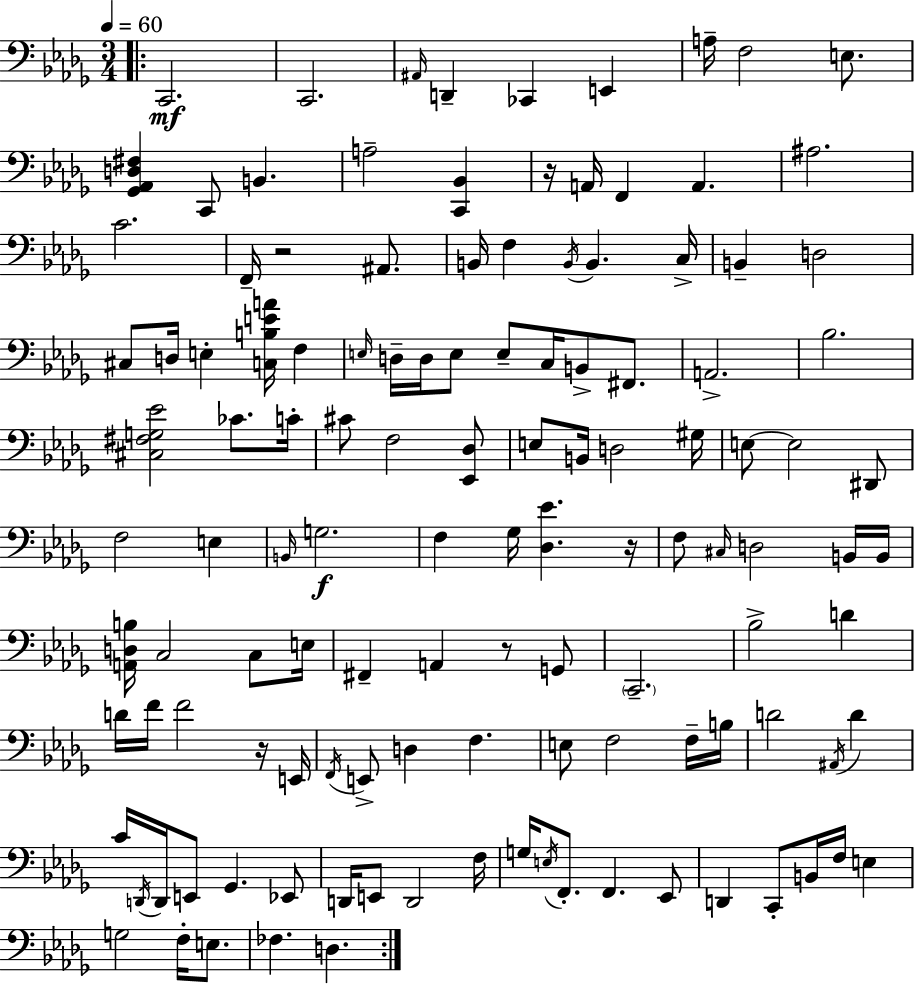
C2/h. C2/h. {A#2/s} D2/q Cb2/q E2/q A3/s F3/h E3/e. [Gb2,Ab2,D3,F#3]/q C2/e B2/q. A3/h [C2,Bb2]/q R/s A2/s F2/q A2/q. A#3/h. C4/h. F2/s R/h A#2/e. B2/s F3/q {B2/s} B2/q. C3/s B2/q D3/h C#3/e D3/s E3/q [C3,B3,E4,A4]/s F3/q {E3/s} D3/s D3/s E3/e E3/e C3/s B2/e F#2/e. A2/h. Bb3/h. [C#3,F#3,G3,Eb4]/h Cb4/e. C4/s C#4/e F3/h [Eb2,Db3]/e E3/e B2/s D3/h G#3/s E3/e E3/h D#2/e F3/h E3/q {B2/s} G3/h. F3/q Gb3/s [Db3,Eb4]/q. R/s F3/e {C#3/s} D3/h B2/s B2/s [A2,D3,B3]/s C3/h C3/e E3/s F#2/q A2/q R/e G2/e C2/h. Bb3/h D4/q D4/s F4/s F4/h R/s E2/s {F2/s} E2/e D3/q F3/q. E3/e F3/h F3/s B3/s D4/h {A#2/s} D4/q C4/s {D2/s} D2/s E2/e Gb2/q. Eb2/e D2/s E2/e D2/h F3/s G3/s {E3/s} F2/e. F2/q. Eb2/e D2/q C2/e B2/s F3/s E3/q G3/h F3/s E3/e. Fb3/q. D3/q.